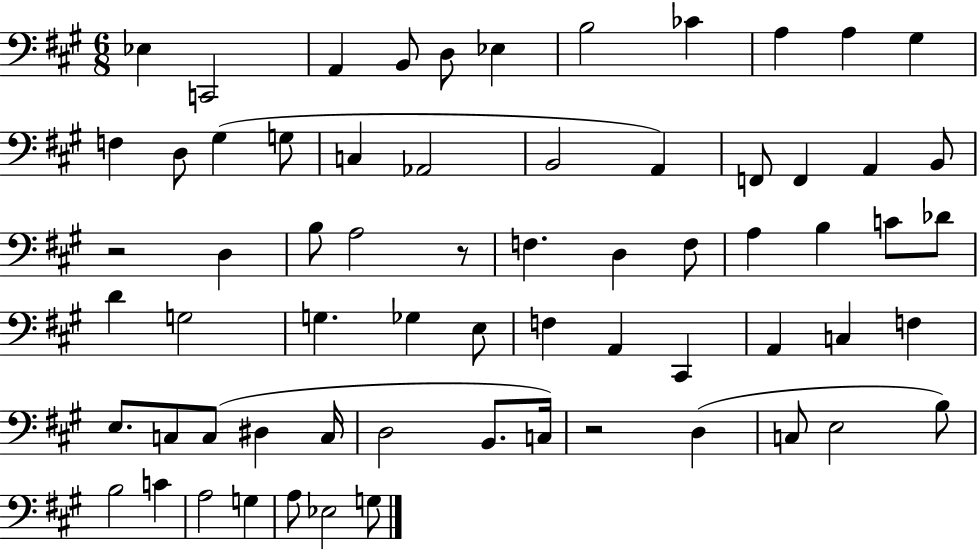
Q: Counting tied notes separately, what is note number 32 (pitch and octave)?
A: C4